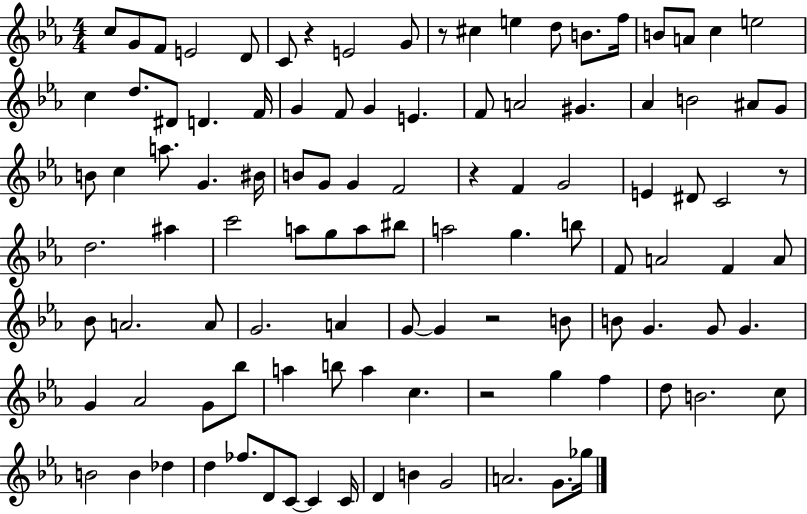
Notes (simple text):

C5/e G4/e F4/e E4/h D4/e C4/e R/q E4/h G4/e R/e C#5/q E5/q D5/e B4/e. F5/s B4/e A4/e C5/q E5/h C5/q D5/e. D#4/e D4/q. F4/s G4/q F4/e G4/q E4/q. F4/e A4/h G#4/q. Ab4/q B4/h A#4/e G4/e B4/e C5/q A5/e. G4/q. B#4/s B4/e G4/e G4/q F4/h R/q F4/q G4/h E4/q D#4/e C4/h R/e D5/h. A#5/q C6/h A5/e G5/e A5/e B#5/e A5/h G5/q. B5/e F4/e A4/h F4/q A4/e Bb4/e A4/h. A4/e G4/h. A4/q G4/e G4/q R/h B4/e B4/e G4/q. G4/e G4/q. G4/q Ab4/h G4/e Bb5/e A5/q B5/e A5/q C5/q. R/h G5/q F5/q D5/e B4/h. C5/e B4/h B4/q Db5/q D5/q Fb5/e. D4/e C4/e C4/q C4/s D4/q B4/q G4/h A4/h. G4/e. Gb5/s